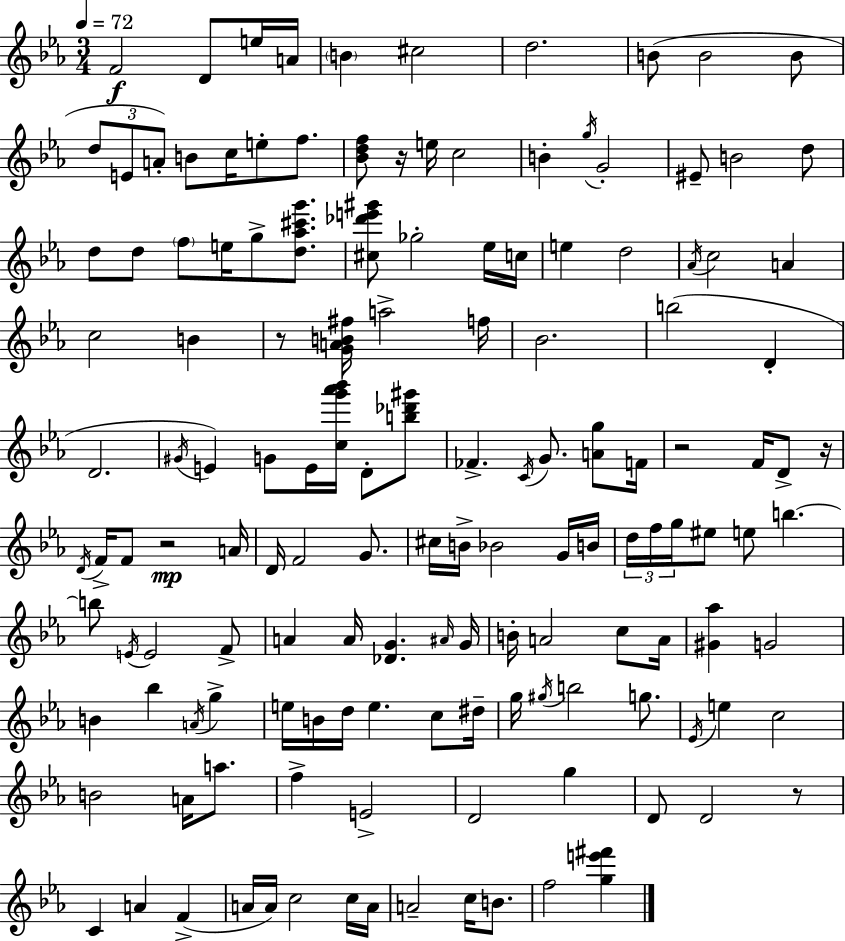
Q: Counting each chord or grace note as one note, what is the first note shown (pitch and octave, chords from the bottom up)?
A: F4